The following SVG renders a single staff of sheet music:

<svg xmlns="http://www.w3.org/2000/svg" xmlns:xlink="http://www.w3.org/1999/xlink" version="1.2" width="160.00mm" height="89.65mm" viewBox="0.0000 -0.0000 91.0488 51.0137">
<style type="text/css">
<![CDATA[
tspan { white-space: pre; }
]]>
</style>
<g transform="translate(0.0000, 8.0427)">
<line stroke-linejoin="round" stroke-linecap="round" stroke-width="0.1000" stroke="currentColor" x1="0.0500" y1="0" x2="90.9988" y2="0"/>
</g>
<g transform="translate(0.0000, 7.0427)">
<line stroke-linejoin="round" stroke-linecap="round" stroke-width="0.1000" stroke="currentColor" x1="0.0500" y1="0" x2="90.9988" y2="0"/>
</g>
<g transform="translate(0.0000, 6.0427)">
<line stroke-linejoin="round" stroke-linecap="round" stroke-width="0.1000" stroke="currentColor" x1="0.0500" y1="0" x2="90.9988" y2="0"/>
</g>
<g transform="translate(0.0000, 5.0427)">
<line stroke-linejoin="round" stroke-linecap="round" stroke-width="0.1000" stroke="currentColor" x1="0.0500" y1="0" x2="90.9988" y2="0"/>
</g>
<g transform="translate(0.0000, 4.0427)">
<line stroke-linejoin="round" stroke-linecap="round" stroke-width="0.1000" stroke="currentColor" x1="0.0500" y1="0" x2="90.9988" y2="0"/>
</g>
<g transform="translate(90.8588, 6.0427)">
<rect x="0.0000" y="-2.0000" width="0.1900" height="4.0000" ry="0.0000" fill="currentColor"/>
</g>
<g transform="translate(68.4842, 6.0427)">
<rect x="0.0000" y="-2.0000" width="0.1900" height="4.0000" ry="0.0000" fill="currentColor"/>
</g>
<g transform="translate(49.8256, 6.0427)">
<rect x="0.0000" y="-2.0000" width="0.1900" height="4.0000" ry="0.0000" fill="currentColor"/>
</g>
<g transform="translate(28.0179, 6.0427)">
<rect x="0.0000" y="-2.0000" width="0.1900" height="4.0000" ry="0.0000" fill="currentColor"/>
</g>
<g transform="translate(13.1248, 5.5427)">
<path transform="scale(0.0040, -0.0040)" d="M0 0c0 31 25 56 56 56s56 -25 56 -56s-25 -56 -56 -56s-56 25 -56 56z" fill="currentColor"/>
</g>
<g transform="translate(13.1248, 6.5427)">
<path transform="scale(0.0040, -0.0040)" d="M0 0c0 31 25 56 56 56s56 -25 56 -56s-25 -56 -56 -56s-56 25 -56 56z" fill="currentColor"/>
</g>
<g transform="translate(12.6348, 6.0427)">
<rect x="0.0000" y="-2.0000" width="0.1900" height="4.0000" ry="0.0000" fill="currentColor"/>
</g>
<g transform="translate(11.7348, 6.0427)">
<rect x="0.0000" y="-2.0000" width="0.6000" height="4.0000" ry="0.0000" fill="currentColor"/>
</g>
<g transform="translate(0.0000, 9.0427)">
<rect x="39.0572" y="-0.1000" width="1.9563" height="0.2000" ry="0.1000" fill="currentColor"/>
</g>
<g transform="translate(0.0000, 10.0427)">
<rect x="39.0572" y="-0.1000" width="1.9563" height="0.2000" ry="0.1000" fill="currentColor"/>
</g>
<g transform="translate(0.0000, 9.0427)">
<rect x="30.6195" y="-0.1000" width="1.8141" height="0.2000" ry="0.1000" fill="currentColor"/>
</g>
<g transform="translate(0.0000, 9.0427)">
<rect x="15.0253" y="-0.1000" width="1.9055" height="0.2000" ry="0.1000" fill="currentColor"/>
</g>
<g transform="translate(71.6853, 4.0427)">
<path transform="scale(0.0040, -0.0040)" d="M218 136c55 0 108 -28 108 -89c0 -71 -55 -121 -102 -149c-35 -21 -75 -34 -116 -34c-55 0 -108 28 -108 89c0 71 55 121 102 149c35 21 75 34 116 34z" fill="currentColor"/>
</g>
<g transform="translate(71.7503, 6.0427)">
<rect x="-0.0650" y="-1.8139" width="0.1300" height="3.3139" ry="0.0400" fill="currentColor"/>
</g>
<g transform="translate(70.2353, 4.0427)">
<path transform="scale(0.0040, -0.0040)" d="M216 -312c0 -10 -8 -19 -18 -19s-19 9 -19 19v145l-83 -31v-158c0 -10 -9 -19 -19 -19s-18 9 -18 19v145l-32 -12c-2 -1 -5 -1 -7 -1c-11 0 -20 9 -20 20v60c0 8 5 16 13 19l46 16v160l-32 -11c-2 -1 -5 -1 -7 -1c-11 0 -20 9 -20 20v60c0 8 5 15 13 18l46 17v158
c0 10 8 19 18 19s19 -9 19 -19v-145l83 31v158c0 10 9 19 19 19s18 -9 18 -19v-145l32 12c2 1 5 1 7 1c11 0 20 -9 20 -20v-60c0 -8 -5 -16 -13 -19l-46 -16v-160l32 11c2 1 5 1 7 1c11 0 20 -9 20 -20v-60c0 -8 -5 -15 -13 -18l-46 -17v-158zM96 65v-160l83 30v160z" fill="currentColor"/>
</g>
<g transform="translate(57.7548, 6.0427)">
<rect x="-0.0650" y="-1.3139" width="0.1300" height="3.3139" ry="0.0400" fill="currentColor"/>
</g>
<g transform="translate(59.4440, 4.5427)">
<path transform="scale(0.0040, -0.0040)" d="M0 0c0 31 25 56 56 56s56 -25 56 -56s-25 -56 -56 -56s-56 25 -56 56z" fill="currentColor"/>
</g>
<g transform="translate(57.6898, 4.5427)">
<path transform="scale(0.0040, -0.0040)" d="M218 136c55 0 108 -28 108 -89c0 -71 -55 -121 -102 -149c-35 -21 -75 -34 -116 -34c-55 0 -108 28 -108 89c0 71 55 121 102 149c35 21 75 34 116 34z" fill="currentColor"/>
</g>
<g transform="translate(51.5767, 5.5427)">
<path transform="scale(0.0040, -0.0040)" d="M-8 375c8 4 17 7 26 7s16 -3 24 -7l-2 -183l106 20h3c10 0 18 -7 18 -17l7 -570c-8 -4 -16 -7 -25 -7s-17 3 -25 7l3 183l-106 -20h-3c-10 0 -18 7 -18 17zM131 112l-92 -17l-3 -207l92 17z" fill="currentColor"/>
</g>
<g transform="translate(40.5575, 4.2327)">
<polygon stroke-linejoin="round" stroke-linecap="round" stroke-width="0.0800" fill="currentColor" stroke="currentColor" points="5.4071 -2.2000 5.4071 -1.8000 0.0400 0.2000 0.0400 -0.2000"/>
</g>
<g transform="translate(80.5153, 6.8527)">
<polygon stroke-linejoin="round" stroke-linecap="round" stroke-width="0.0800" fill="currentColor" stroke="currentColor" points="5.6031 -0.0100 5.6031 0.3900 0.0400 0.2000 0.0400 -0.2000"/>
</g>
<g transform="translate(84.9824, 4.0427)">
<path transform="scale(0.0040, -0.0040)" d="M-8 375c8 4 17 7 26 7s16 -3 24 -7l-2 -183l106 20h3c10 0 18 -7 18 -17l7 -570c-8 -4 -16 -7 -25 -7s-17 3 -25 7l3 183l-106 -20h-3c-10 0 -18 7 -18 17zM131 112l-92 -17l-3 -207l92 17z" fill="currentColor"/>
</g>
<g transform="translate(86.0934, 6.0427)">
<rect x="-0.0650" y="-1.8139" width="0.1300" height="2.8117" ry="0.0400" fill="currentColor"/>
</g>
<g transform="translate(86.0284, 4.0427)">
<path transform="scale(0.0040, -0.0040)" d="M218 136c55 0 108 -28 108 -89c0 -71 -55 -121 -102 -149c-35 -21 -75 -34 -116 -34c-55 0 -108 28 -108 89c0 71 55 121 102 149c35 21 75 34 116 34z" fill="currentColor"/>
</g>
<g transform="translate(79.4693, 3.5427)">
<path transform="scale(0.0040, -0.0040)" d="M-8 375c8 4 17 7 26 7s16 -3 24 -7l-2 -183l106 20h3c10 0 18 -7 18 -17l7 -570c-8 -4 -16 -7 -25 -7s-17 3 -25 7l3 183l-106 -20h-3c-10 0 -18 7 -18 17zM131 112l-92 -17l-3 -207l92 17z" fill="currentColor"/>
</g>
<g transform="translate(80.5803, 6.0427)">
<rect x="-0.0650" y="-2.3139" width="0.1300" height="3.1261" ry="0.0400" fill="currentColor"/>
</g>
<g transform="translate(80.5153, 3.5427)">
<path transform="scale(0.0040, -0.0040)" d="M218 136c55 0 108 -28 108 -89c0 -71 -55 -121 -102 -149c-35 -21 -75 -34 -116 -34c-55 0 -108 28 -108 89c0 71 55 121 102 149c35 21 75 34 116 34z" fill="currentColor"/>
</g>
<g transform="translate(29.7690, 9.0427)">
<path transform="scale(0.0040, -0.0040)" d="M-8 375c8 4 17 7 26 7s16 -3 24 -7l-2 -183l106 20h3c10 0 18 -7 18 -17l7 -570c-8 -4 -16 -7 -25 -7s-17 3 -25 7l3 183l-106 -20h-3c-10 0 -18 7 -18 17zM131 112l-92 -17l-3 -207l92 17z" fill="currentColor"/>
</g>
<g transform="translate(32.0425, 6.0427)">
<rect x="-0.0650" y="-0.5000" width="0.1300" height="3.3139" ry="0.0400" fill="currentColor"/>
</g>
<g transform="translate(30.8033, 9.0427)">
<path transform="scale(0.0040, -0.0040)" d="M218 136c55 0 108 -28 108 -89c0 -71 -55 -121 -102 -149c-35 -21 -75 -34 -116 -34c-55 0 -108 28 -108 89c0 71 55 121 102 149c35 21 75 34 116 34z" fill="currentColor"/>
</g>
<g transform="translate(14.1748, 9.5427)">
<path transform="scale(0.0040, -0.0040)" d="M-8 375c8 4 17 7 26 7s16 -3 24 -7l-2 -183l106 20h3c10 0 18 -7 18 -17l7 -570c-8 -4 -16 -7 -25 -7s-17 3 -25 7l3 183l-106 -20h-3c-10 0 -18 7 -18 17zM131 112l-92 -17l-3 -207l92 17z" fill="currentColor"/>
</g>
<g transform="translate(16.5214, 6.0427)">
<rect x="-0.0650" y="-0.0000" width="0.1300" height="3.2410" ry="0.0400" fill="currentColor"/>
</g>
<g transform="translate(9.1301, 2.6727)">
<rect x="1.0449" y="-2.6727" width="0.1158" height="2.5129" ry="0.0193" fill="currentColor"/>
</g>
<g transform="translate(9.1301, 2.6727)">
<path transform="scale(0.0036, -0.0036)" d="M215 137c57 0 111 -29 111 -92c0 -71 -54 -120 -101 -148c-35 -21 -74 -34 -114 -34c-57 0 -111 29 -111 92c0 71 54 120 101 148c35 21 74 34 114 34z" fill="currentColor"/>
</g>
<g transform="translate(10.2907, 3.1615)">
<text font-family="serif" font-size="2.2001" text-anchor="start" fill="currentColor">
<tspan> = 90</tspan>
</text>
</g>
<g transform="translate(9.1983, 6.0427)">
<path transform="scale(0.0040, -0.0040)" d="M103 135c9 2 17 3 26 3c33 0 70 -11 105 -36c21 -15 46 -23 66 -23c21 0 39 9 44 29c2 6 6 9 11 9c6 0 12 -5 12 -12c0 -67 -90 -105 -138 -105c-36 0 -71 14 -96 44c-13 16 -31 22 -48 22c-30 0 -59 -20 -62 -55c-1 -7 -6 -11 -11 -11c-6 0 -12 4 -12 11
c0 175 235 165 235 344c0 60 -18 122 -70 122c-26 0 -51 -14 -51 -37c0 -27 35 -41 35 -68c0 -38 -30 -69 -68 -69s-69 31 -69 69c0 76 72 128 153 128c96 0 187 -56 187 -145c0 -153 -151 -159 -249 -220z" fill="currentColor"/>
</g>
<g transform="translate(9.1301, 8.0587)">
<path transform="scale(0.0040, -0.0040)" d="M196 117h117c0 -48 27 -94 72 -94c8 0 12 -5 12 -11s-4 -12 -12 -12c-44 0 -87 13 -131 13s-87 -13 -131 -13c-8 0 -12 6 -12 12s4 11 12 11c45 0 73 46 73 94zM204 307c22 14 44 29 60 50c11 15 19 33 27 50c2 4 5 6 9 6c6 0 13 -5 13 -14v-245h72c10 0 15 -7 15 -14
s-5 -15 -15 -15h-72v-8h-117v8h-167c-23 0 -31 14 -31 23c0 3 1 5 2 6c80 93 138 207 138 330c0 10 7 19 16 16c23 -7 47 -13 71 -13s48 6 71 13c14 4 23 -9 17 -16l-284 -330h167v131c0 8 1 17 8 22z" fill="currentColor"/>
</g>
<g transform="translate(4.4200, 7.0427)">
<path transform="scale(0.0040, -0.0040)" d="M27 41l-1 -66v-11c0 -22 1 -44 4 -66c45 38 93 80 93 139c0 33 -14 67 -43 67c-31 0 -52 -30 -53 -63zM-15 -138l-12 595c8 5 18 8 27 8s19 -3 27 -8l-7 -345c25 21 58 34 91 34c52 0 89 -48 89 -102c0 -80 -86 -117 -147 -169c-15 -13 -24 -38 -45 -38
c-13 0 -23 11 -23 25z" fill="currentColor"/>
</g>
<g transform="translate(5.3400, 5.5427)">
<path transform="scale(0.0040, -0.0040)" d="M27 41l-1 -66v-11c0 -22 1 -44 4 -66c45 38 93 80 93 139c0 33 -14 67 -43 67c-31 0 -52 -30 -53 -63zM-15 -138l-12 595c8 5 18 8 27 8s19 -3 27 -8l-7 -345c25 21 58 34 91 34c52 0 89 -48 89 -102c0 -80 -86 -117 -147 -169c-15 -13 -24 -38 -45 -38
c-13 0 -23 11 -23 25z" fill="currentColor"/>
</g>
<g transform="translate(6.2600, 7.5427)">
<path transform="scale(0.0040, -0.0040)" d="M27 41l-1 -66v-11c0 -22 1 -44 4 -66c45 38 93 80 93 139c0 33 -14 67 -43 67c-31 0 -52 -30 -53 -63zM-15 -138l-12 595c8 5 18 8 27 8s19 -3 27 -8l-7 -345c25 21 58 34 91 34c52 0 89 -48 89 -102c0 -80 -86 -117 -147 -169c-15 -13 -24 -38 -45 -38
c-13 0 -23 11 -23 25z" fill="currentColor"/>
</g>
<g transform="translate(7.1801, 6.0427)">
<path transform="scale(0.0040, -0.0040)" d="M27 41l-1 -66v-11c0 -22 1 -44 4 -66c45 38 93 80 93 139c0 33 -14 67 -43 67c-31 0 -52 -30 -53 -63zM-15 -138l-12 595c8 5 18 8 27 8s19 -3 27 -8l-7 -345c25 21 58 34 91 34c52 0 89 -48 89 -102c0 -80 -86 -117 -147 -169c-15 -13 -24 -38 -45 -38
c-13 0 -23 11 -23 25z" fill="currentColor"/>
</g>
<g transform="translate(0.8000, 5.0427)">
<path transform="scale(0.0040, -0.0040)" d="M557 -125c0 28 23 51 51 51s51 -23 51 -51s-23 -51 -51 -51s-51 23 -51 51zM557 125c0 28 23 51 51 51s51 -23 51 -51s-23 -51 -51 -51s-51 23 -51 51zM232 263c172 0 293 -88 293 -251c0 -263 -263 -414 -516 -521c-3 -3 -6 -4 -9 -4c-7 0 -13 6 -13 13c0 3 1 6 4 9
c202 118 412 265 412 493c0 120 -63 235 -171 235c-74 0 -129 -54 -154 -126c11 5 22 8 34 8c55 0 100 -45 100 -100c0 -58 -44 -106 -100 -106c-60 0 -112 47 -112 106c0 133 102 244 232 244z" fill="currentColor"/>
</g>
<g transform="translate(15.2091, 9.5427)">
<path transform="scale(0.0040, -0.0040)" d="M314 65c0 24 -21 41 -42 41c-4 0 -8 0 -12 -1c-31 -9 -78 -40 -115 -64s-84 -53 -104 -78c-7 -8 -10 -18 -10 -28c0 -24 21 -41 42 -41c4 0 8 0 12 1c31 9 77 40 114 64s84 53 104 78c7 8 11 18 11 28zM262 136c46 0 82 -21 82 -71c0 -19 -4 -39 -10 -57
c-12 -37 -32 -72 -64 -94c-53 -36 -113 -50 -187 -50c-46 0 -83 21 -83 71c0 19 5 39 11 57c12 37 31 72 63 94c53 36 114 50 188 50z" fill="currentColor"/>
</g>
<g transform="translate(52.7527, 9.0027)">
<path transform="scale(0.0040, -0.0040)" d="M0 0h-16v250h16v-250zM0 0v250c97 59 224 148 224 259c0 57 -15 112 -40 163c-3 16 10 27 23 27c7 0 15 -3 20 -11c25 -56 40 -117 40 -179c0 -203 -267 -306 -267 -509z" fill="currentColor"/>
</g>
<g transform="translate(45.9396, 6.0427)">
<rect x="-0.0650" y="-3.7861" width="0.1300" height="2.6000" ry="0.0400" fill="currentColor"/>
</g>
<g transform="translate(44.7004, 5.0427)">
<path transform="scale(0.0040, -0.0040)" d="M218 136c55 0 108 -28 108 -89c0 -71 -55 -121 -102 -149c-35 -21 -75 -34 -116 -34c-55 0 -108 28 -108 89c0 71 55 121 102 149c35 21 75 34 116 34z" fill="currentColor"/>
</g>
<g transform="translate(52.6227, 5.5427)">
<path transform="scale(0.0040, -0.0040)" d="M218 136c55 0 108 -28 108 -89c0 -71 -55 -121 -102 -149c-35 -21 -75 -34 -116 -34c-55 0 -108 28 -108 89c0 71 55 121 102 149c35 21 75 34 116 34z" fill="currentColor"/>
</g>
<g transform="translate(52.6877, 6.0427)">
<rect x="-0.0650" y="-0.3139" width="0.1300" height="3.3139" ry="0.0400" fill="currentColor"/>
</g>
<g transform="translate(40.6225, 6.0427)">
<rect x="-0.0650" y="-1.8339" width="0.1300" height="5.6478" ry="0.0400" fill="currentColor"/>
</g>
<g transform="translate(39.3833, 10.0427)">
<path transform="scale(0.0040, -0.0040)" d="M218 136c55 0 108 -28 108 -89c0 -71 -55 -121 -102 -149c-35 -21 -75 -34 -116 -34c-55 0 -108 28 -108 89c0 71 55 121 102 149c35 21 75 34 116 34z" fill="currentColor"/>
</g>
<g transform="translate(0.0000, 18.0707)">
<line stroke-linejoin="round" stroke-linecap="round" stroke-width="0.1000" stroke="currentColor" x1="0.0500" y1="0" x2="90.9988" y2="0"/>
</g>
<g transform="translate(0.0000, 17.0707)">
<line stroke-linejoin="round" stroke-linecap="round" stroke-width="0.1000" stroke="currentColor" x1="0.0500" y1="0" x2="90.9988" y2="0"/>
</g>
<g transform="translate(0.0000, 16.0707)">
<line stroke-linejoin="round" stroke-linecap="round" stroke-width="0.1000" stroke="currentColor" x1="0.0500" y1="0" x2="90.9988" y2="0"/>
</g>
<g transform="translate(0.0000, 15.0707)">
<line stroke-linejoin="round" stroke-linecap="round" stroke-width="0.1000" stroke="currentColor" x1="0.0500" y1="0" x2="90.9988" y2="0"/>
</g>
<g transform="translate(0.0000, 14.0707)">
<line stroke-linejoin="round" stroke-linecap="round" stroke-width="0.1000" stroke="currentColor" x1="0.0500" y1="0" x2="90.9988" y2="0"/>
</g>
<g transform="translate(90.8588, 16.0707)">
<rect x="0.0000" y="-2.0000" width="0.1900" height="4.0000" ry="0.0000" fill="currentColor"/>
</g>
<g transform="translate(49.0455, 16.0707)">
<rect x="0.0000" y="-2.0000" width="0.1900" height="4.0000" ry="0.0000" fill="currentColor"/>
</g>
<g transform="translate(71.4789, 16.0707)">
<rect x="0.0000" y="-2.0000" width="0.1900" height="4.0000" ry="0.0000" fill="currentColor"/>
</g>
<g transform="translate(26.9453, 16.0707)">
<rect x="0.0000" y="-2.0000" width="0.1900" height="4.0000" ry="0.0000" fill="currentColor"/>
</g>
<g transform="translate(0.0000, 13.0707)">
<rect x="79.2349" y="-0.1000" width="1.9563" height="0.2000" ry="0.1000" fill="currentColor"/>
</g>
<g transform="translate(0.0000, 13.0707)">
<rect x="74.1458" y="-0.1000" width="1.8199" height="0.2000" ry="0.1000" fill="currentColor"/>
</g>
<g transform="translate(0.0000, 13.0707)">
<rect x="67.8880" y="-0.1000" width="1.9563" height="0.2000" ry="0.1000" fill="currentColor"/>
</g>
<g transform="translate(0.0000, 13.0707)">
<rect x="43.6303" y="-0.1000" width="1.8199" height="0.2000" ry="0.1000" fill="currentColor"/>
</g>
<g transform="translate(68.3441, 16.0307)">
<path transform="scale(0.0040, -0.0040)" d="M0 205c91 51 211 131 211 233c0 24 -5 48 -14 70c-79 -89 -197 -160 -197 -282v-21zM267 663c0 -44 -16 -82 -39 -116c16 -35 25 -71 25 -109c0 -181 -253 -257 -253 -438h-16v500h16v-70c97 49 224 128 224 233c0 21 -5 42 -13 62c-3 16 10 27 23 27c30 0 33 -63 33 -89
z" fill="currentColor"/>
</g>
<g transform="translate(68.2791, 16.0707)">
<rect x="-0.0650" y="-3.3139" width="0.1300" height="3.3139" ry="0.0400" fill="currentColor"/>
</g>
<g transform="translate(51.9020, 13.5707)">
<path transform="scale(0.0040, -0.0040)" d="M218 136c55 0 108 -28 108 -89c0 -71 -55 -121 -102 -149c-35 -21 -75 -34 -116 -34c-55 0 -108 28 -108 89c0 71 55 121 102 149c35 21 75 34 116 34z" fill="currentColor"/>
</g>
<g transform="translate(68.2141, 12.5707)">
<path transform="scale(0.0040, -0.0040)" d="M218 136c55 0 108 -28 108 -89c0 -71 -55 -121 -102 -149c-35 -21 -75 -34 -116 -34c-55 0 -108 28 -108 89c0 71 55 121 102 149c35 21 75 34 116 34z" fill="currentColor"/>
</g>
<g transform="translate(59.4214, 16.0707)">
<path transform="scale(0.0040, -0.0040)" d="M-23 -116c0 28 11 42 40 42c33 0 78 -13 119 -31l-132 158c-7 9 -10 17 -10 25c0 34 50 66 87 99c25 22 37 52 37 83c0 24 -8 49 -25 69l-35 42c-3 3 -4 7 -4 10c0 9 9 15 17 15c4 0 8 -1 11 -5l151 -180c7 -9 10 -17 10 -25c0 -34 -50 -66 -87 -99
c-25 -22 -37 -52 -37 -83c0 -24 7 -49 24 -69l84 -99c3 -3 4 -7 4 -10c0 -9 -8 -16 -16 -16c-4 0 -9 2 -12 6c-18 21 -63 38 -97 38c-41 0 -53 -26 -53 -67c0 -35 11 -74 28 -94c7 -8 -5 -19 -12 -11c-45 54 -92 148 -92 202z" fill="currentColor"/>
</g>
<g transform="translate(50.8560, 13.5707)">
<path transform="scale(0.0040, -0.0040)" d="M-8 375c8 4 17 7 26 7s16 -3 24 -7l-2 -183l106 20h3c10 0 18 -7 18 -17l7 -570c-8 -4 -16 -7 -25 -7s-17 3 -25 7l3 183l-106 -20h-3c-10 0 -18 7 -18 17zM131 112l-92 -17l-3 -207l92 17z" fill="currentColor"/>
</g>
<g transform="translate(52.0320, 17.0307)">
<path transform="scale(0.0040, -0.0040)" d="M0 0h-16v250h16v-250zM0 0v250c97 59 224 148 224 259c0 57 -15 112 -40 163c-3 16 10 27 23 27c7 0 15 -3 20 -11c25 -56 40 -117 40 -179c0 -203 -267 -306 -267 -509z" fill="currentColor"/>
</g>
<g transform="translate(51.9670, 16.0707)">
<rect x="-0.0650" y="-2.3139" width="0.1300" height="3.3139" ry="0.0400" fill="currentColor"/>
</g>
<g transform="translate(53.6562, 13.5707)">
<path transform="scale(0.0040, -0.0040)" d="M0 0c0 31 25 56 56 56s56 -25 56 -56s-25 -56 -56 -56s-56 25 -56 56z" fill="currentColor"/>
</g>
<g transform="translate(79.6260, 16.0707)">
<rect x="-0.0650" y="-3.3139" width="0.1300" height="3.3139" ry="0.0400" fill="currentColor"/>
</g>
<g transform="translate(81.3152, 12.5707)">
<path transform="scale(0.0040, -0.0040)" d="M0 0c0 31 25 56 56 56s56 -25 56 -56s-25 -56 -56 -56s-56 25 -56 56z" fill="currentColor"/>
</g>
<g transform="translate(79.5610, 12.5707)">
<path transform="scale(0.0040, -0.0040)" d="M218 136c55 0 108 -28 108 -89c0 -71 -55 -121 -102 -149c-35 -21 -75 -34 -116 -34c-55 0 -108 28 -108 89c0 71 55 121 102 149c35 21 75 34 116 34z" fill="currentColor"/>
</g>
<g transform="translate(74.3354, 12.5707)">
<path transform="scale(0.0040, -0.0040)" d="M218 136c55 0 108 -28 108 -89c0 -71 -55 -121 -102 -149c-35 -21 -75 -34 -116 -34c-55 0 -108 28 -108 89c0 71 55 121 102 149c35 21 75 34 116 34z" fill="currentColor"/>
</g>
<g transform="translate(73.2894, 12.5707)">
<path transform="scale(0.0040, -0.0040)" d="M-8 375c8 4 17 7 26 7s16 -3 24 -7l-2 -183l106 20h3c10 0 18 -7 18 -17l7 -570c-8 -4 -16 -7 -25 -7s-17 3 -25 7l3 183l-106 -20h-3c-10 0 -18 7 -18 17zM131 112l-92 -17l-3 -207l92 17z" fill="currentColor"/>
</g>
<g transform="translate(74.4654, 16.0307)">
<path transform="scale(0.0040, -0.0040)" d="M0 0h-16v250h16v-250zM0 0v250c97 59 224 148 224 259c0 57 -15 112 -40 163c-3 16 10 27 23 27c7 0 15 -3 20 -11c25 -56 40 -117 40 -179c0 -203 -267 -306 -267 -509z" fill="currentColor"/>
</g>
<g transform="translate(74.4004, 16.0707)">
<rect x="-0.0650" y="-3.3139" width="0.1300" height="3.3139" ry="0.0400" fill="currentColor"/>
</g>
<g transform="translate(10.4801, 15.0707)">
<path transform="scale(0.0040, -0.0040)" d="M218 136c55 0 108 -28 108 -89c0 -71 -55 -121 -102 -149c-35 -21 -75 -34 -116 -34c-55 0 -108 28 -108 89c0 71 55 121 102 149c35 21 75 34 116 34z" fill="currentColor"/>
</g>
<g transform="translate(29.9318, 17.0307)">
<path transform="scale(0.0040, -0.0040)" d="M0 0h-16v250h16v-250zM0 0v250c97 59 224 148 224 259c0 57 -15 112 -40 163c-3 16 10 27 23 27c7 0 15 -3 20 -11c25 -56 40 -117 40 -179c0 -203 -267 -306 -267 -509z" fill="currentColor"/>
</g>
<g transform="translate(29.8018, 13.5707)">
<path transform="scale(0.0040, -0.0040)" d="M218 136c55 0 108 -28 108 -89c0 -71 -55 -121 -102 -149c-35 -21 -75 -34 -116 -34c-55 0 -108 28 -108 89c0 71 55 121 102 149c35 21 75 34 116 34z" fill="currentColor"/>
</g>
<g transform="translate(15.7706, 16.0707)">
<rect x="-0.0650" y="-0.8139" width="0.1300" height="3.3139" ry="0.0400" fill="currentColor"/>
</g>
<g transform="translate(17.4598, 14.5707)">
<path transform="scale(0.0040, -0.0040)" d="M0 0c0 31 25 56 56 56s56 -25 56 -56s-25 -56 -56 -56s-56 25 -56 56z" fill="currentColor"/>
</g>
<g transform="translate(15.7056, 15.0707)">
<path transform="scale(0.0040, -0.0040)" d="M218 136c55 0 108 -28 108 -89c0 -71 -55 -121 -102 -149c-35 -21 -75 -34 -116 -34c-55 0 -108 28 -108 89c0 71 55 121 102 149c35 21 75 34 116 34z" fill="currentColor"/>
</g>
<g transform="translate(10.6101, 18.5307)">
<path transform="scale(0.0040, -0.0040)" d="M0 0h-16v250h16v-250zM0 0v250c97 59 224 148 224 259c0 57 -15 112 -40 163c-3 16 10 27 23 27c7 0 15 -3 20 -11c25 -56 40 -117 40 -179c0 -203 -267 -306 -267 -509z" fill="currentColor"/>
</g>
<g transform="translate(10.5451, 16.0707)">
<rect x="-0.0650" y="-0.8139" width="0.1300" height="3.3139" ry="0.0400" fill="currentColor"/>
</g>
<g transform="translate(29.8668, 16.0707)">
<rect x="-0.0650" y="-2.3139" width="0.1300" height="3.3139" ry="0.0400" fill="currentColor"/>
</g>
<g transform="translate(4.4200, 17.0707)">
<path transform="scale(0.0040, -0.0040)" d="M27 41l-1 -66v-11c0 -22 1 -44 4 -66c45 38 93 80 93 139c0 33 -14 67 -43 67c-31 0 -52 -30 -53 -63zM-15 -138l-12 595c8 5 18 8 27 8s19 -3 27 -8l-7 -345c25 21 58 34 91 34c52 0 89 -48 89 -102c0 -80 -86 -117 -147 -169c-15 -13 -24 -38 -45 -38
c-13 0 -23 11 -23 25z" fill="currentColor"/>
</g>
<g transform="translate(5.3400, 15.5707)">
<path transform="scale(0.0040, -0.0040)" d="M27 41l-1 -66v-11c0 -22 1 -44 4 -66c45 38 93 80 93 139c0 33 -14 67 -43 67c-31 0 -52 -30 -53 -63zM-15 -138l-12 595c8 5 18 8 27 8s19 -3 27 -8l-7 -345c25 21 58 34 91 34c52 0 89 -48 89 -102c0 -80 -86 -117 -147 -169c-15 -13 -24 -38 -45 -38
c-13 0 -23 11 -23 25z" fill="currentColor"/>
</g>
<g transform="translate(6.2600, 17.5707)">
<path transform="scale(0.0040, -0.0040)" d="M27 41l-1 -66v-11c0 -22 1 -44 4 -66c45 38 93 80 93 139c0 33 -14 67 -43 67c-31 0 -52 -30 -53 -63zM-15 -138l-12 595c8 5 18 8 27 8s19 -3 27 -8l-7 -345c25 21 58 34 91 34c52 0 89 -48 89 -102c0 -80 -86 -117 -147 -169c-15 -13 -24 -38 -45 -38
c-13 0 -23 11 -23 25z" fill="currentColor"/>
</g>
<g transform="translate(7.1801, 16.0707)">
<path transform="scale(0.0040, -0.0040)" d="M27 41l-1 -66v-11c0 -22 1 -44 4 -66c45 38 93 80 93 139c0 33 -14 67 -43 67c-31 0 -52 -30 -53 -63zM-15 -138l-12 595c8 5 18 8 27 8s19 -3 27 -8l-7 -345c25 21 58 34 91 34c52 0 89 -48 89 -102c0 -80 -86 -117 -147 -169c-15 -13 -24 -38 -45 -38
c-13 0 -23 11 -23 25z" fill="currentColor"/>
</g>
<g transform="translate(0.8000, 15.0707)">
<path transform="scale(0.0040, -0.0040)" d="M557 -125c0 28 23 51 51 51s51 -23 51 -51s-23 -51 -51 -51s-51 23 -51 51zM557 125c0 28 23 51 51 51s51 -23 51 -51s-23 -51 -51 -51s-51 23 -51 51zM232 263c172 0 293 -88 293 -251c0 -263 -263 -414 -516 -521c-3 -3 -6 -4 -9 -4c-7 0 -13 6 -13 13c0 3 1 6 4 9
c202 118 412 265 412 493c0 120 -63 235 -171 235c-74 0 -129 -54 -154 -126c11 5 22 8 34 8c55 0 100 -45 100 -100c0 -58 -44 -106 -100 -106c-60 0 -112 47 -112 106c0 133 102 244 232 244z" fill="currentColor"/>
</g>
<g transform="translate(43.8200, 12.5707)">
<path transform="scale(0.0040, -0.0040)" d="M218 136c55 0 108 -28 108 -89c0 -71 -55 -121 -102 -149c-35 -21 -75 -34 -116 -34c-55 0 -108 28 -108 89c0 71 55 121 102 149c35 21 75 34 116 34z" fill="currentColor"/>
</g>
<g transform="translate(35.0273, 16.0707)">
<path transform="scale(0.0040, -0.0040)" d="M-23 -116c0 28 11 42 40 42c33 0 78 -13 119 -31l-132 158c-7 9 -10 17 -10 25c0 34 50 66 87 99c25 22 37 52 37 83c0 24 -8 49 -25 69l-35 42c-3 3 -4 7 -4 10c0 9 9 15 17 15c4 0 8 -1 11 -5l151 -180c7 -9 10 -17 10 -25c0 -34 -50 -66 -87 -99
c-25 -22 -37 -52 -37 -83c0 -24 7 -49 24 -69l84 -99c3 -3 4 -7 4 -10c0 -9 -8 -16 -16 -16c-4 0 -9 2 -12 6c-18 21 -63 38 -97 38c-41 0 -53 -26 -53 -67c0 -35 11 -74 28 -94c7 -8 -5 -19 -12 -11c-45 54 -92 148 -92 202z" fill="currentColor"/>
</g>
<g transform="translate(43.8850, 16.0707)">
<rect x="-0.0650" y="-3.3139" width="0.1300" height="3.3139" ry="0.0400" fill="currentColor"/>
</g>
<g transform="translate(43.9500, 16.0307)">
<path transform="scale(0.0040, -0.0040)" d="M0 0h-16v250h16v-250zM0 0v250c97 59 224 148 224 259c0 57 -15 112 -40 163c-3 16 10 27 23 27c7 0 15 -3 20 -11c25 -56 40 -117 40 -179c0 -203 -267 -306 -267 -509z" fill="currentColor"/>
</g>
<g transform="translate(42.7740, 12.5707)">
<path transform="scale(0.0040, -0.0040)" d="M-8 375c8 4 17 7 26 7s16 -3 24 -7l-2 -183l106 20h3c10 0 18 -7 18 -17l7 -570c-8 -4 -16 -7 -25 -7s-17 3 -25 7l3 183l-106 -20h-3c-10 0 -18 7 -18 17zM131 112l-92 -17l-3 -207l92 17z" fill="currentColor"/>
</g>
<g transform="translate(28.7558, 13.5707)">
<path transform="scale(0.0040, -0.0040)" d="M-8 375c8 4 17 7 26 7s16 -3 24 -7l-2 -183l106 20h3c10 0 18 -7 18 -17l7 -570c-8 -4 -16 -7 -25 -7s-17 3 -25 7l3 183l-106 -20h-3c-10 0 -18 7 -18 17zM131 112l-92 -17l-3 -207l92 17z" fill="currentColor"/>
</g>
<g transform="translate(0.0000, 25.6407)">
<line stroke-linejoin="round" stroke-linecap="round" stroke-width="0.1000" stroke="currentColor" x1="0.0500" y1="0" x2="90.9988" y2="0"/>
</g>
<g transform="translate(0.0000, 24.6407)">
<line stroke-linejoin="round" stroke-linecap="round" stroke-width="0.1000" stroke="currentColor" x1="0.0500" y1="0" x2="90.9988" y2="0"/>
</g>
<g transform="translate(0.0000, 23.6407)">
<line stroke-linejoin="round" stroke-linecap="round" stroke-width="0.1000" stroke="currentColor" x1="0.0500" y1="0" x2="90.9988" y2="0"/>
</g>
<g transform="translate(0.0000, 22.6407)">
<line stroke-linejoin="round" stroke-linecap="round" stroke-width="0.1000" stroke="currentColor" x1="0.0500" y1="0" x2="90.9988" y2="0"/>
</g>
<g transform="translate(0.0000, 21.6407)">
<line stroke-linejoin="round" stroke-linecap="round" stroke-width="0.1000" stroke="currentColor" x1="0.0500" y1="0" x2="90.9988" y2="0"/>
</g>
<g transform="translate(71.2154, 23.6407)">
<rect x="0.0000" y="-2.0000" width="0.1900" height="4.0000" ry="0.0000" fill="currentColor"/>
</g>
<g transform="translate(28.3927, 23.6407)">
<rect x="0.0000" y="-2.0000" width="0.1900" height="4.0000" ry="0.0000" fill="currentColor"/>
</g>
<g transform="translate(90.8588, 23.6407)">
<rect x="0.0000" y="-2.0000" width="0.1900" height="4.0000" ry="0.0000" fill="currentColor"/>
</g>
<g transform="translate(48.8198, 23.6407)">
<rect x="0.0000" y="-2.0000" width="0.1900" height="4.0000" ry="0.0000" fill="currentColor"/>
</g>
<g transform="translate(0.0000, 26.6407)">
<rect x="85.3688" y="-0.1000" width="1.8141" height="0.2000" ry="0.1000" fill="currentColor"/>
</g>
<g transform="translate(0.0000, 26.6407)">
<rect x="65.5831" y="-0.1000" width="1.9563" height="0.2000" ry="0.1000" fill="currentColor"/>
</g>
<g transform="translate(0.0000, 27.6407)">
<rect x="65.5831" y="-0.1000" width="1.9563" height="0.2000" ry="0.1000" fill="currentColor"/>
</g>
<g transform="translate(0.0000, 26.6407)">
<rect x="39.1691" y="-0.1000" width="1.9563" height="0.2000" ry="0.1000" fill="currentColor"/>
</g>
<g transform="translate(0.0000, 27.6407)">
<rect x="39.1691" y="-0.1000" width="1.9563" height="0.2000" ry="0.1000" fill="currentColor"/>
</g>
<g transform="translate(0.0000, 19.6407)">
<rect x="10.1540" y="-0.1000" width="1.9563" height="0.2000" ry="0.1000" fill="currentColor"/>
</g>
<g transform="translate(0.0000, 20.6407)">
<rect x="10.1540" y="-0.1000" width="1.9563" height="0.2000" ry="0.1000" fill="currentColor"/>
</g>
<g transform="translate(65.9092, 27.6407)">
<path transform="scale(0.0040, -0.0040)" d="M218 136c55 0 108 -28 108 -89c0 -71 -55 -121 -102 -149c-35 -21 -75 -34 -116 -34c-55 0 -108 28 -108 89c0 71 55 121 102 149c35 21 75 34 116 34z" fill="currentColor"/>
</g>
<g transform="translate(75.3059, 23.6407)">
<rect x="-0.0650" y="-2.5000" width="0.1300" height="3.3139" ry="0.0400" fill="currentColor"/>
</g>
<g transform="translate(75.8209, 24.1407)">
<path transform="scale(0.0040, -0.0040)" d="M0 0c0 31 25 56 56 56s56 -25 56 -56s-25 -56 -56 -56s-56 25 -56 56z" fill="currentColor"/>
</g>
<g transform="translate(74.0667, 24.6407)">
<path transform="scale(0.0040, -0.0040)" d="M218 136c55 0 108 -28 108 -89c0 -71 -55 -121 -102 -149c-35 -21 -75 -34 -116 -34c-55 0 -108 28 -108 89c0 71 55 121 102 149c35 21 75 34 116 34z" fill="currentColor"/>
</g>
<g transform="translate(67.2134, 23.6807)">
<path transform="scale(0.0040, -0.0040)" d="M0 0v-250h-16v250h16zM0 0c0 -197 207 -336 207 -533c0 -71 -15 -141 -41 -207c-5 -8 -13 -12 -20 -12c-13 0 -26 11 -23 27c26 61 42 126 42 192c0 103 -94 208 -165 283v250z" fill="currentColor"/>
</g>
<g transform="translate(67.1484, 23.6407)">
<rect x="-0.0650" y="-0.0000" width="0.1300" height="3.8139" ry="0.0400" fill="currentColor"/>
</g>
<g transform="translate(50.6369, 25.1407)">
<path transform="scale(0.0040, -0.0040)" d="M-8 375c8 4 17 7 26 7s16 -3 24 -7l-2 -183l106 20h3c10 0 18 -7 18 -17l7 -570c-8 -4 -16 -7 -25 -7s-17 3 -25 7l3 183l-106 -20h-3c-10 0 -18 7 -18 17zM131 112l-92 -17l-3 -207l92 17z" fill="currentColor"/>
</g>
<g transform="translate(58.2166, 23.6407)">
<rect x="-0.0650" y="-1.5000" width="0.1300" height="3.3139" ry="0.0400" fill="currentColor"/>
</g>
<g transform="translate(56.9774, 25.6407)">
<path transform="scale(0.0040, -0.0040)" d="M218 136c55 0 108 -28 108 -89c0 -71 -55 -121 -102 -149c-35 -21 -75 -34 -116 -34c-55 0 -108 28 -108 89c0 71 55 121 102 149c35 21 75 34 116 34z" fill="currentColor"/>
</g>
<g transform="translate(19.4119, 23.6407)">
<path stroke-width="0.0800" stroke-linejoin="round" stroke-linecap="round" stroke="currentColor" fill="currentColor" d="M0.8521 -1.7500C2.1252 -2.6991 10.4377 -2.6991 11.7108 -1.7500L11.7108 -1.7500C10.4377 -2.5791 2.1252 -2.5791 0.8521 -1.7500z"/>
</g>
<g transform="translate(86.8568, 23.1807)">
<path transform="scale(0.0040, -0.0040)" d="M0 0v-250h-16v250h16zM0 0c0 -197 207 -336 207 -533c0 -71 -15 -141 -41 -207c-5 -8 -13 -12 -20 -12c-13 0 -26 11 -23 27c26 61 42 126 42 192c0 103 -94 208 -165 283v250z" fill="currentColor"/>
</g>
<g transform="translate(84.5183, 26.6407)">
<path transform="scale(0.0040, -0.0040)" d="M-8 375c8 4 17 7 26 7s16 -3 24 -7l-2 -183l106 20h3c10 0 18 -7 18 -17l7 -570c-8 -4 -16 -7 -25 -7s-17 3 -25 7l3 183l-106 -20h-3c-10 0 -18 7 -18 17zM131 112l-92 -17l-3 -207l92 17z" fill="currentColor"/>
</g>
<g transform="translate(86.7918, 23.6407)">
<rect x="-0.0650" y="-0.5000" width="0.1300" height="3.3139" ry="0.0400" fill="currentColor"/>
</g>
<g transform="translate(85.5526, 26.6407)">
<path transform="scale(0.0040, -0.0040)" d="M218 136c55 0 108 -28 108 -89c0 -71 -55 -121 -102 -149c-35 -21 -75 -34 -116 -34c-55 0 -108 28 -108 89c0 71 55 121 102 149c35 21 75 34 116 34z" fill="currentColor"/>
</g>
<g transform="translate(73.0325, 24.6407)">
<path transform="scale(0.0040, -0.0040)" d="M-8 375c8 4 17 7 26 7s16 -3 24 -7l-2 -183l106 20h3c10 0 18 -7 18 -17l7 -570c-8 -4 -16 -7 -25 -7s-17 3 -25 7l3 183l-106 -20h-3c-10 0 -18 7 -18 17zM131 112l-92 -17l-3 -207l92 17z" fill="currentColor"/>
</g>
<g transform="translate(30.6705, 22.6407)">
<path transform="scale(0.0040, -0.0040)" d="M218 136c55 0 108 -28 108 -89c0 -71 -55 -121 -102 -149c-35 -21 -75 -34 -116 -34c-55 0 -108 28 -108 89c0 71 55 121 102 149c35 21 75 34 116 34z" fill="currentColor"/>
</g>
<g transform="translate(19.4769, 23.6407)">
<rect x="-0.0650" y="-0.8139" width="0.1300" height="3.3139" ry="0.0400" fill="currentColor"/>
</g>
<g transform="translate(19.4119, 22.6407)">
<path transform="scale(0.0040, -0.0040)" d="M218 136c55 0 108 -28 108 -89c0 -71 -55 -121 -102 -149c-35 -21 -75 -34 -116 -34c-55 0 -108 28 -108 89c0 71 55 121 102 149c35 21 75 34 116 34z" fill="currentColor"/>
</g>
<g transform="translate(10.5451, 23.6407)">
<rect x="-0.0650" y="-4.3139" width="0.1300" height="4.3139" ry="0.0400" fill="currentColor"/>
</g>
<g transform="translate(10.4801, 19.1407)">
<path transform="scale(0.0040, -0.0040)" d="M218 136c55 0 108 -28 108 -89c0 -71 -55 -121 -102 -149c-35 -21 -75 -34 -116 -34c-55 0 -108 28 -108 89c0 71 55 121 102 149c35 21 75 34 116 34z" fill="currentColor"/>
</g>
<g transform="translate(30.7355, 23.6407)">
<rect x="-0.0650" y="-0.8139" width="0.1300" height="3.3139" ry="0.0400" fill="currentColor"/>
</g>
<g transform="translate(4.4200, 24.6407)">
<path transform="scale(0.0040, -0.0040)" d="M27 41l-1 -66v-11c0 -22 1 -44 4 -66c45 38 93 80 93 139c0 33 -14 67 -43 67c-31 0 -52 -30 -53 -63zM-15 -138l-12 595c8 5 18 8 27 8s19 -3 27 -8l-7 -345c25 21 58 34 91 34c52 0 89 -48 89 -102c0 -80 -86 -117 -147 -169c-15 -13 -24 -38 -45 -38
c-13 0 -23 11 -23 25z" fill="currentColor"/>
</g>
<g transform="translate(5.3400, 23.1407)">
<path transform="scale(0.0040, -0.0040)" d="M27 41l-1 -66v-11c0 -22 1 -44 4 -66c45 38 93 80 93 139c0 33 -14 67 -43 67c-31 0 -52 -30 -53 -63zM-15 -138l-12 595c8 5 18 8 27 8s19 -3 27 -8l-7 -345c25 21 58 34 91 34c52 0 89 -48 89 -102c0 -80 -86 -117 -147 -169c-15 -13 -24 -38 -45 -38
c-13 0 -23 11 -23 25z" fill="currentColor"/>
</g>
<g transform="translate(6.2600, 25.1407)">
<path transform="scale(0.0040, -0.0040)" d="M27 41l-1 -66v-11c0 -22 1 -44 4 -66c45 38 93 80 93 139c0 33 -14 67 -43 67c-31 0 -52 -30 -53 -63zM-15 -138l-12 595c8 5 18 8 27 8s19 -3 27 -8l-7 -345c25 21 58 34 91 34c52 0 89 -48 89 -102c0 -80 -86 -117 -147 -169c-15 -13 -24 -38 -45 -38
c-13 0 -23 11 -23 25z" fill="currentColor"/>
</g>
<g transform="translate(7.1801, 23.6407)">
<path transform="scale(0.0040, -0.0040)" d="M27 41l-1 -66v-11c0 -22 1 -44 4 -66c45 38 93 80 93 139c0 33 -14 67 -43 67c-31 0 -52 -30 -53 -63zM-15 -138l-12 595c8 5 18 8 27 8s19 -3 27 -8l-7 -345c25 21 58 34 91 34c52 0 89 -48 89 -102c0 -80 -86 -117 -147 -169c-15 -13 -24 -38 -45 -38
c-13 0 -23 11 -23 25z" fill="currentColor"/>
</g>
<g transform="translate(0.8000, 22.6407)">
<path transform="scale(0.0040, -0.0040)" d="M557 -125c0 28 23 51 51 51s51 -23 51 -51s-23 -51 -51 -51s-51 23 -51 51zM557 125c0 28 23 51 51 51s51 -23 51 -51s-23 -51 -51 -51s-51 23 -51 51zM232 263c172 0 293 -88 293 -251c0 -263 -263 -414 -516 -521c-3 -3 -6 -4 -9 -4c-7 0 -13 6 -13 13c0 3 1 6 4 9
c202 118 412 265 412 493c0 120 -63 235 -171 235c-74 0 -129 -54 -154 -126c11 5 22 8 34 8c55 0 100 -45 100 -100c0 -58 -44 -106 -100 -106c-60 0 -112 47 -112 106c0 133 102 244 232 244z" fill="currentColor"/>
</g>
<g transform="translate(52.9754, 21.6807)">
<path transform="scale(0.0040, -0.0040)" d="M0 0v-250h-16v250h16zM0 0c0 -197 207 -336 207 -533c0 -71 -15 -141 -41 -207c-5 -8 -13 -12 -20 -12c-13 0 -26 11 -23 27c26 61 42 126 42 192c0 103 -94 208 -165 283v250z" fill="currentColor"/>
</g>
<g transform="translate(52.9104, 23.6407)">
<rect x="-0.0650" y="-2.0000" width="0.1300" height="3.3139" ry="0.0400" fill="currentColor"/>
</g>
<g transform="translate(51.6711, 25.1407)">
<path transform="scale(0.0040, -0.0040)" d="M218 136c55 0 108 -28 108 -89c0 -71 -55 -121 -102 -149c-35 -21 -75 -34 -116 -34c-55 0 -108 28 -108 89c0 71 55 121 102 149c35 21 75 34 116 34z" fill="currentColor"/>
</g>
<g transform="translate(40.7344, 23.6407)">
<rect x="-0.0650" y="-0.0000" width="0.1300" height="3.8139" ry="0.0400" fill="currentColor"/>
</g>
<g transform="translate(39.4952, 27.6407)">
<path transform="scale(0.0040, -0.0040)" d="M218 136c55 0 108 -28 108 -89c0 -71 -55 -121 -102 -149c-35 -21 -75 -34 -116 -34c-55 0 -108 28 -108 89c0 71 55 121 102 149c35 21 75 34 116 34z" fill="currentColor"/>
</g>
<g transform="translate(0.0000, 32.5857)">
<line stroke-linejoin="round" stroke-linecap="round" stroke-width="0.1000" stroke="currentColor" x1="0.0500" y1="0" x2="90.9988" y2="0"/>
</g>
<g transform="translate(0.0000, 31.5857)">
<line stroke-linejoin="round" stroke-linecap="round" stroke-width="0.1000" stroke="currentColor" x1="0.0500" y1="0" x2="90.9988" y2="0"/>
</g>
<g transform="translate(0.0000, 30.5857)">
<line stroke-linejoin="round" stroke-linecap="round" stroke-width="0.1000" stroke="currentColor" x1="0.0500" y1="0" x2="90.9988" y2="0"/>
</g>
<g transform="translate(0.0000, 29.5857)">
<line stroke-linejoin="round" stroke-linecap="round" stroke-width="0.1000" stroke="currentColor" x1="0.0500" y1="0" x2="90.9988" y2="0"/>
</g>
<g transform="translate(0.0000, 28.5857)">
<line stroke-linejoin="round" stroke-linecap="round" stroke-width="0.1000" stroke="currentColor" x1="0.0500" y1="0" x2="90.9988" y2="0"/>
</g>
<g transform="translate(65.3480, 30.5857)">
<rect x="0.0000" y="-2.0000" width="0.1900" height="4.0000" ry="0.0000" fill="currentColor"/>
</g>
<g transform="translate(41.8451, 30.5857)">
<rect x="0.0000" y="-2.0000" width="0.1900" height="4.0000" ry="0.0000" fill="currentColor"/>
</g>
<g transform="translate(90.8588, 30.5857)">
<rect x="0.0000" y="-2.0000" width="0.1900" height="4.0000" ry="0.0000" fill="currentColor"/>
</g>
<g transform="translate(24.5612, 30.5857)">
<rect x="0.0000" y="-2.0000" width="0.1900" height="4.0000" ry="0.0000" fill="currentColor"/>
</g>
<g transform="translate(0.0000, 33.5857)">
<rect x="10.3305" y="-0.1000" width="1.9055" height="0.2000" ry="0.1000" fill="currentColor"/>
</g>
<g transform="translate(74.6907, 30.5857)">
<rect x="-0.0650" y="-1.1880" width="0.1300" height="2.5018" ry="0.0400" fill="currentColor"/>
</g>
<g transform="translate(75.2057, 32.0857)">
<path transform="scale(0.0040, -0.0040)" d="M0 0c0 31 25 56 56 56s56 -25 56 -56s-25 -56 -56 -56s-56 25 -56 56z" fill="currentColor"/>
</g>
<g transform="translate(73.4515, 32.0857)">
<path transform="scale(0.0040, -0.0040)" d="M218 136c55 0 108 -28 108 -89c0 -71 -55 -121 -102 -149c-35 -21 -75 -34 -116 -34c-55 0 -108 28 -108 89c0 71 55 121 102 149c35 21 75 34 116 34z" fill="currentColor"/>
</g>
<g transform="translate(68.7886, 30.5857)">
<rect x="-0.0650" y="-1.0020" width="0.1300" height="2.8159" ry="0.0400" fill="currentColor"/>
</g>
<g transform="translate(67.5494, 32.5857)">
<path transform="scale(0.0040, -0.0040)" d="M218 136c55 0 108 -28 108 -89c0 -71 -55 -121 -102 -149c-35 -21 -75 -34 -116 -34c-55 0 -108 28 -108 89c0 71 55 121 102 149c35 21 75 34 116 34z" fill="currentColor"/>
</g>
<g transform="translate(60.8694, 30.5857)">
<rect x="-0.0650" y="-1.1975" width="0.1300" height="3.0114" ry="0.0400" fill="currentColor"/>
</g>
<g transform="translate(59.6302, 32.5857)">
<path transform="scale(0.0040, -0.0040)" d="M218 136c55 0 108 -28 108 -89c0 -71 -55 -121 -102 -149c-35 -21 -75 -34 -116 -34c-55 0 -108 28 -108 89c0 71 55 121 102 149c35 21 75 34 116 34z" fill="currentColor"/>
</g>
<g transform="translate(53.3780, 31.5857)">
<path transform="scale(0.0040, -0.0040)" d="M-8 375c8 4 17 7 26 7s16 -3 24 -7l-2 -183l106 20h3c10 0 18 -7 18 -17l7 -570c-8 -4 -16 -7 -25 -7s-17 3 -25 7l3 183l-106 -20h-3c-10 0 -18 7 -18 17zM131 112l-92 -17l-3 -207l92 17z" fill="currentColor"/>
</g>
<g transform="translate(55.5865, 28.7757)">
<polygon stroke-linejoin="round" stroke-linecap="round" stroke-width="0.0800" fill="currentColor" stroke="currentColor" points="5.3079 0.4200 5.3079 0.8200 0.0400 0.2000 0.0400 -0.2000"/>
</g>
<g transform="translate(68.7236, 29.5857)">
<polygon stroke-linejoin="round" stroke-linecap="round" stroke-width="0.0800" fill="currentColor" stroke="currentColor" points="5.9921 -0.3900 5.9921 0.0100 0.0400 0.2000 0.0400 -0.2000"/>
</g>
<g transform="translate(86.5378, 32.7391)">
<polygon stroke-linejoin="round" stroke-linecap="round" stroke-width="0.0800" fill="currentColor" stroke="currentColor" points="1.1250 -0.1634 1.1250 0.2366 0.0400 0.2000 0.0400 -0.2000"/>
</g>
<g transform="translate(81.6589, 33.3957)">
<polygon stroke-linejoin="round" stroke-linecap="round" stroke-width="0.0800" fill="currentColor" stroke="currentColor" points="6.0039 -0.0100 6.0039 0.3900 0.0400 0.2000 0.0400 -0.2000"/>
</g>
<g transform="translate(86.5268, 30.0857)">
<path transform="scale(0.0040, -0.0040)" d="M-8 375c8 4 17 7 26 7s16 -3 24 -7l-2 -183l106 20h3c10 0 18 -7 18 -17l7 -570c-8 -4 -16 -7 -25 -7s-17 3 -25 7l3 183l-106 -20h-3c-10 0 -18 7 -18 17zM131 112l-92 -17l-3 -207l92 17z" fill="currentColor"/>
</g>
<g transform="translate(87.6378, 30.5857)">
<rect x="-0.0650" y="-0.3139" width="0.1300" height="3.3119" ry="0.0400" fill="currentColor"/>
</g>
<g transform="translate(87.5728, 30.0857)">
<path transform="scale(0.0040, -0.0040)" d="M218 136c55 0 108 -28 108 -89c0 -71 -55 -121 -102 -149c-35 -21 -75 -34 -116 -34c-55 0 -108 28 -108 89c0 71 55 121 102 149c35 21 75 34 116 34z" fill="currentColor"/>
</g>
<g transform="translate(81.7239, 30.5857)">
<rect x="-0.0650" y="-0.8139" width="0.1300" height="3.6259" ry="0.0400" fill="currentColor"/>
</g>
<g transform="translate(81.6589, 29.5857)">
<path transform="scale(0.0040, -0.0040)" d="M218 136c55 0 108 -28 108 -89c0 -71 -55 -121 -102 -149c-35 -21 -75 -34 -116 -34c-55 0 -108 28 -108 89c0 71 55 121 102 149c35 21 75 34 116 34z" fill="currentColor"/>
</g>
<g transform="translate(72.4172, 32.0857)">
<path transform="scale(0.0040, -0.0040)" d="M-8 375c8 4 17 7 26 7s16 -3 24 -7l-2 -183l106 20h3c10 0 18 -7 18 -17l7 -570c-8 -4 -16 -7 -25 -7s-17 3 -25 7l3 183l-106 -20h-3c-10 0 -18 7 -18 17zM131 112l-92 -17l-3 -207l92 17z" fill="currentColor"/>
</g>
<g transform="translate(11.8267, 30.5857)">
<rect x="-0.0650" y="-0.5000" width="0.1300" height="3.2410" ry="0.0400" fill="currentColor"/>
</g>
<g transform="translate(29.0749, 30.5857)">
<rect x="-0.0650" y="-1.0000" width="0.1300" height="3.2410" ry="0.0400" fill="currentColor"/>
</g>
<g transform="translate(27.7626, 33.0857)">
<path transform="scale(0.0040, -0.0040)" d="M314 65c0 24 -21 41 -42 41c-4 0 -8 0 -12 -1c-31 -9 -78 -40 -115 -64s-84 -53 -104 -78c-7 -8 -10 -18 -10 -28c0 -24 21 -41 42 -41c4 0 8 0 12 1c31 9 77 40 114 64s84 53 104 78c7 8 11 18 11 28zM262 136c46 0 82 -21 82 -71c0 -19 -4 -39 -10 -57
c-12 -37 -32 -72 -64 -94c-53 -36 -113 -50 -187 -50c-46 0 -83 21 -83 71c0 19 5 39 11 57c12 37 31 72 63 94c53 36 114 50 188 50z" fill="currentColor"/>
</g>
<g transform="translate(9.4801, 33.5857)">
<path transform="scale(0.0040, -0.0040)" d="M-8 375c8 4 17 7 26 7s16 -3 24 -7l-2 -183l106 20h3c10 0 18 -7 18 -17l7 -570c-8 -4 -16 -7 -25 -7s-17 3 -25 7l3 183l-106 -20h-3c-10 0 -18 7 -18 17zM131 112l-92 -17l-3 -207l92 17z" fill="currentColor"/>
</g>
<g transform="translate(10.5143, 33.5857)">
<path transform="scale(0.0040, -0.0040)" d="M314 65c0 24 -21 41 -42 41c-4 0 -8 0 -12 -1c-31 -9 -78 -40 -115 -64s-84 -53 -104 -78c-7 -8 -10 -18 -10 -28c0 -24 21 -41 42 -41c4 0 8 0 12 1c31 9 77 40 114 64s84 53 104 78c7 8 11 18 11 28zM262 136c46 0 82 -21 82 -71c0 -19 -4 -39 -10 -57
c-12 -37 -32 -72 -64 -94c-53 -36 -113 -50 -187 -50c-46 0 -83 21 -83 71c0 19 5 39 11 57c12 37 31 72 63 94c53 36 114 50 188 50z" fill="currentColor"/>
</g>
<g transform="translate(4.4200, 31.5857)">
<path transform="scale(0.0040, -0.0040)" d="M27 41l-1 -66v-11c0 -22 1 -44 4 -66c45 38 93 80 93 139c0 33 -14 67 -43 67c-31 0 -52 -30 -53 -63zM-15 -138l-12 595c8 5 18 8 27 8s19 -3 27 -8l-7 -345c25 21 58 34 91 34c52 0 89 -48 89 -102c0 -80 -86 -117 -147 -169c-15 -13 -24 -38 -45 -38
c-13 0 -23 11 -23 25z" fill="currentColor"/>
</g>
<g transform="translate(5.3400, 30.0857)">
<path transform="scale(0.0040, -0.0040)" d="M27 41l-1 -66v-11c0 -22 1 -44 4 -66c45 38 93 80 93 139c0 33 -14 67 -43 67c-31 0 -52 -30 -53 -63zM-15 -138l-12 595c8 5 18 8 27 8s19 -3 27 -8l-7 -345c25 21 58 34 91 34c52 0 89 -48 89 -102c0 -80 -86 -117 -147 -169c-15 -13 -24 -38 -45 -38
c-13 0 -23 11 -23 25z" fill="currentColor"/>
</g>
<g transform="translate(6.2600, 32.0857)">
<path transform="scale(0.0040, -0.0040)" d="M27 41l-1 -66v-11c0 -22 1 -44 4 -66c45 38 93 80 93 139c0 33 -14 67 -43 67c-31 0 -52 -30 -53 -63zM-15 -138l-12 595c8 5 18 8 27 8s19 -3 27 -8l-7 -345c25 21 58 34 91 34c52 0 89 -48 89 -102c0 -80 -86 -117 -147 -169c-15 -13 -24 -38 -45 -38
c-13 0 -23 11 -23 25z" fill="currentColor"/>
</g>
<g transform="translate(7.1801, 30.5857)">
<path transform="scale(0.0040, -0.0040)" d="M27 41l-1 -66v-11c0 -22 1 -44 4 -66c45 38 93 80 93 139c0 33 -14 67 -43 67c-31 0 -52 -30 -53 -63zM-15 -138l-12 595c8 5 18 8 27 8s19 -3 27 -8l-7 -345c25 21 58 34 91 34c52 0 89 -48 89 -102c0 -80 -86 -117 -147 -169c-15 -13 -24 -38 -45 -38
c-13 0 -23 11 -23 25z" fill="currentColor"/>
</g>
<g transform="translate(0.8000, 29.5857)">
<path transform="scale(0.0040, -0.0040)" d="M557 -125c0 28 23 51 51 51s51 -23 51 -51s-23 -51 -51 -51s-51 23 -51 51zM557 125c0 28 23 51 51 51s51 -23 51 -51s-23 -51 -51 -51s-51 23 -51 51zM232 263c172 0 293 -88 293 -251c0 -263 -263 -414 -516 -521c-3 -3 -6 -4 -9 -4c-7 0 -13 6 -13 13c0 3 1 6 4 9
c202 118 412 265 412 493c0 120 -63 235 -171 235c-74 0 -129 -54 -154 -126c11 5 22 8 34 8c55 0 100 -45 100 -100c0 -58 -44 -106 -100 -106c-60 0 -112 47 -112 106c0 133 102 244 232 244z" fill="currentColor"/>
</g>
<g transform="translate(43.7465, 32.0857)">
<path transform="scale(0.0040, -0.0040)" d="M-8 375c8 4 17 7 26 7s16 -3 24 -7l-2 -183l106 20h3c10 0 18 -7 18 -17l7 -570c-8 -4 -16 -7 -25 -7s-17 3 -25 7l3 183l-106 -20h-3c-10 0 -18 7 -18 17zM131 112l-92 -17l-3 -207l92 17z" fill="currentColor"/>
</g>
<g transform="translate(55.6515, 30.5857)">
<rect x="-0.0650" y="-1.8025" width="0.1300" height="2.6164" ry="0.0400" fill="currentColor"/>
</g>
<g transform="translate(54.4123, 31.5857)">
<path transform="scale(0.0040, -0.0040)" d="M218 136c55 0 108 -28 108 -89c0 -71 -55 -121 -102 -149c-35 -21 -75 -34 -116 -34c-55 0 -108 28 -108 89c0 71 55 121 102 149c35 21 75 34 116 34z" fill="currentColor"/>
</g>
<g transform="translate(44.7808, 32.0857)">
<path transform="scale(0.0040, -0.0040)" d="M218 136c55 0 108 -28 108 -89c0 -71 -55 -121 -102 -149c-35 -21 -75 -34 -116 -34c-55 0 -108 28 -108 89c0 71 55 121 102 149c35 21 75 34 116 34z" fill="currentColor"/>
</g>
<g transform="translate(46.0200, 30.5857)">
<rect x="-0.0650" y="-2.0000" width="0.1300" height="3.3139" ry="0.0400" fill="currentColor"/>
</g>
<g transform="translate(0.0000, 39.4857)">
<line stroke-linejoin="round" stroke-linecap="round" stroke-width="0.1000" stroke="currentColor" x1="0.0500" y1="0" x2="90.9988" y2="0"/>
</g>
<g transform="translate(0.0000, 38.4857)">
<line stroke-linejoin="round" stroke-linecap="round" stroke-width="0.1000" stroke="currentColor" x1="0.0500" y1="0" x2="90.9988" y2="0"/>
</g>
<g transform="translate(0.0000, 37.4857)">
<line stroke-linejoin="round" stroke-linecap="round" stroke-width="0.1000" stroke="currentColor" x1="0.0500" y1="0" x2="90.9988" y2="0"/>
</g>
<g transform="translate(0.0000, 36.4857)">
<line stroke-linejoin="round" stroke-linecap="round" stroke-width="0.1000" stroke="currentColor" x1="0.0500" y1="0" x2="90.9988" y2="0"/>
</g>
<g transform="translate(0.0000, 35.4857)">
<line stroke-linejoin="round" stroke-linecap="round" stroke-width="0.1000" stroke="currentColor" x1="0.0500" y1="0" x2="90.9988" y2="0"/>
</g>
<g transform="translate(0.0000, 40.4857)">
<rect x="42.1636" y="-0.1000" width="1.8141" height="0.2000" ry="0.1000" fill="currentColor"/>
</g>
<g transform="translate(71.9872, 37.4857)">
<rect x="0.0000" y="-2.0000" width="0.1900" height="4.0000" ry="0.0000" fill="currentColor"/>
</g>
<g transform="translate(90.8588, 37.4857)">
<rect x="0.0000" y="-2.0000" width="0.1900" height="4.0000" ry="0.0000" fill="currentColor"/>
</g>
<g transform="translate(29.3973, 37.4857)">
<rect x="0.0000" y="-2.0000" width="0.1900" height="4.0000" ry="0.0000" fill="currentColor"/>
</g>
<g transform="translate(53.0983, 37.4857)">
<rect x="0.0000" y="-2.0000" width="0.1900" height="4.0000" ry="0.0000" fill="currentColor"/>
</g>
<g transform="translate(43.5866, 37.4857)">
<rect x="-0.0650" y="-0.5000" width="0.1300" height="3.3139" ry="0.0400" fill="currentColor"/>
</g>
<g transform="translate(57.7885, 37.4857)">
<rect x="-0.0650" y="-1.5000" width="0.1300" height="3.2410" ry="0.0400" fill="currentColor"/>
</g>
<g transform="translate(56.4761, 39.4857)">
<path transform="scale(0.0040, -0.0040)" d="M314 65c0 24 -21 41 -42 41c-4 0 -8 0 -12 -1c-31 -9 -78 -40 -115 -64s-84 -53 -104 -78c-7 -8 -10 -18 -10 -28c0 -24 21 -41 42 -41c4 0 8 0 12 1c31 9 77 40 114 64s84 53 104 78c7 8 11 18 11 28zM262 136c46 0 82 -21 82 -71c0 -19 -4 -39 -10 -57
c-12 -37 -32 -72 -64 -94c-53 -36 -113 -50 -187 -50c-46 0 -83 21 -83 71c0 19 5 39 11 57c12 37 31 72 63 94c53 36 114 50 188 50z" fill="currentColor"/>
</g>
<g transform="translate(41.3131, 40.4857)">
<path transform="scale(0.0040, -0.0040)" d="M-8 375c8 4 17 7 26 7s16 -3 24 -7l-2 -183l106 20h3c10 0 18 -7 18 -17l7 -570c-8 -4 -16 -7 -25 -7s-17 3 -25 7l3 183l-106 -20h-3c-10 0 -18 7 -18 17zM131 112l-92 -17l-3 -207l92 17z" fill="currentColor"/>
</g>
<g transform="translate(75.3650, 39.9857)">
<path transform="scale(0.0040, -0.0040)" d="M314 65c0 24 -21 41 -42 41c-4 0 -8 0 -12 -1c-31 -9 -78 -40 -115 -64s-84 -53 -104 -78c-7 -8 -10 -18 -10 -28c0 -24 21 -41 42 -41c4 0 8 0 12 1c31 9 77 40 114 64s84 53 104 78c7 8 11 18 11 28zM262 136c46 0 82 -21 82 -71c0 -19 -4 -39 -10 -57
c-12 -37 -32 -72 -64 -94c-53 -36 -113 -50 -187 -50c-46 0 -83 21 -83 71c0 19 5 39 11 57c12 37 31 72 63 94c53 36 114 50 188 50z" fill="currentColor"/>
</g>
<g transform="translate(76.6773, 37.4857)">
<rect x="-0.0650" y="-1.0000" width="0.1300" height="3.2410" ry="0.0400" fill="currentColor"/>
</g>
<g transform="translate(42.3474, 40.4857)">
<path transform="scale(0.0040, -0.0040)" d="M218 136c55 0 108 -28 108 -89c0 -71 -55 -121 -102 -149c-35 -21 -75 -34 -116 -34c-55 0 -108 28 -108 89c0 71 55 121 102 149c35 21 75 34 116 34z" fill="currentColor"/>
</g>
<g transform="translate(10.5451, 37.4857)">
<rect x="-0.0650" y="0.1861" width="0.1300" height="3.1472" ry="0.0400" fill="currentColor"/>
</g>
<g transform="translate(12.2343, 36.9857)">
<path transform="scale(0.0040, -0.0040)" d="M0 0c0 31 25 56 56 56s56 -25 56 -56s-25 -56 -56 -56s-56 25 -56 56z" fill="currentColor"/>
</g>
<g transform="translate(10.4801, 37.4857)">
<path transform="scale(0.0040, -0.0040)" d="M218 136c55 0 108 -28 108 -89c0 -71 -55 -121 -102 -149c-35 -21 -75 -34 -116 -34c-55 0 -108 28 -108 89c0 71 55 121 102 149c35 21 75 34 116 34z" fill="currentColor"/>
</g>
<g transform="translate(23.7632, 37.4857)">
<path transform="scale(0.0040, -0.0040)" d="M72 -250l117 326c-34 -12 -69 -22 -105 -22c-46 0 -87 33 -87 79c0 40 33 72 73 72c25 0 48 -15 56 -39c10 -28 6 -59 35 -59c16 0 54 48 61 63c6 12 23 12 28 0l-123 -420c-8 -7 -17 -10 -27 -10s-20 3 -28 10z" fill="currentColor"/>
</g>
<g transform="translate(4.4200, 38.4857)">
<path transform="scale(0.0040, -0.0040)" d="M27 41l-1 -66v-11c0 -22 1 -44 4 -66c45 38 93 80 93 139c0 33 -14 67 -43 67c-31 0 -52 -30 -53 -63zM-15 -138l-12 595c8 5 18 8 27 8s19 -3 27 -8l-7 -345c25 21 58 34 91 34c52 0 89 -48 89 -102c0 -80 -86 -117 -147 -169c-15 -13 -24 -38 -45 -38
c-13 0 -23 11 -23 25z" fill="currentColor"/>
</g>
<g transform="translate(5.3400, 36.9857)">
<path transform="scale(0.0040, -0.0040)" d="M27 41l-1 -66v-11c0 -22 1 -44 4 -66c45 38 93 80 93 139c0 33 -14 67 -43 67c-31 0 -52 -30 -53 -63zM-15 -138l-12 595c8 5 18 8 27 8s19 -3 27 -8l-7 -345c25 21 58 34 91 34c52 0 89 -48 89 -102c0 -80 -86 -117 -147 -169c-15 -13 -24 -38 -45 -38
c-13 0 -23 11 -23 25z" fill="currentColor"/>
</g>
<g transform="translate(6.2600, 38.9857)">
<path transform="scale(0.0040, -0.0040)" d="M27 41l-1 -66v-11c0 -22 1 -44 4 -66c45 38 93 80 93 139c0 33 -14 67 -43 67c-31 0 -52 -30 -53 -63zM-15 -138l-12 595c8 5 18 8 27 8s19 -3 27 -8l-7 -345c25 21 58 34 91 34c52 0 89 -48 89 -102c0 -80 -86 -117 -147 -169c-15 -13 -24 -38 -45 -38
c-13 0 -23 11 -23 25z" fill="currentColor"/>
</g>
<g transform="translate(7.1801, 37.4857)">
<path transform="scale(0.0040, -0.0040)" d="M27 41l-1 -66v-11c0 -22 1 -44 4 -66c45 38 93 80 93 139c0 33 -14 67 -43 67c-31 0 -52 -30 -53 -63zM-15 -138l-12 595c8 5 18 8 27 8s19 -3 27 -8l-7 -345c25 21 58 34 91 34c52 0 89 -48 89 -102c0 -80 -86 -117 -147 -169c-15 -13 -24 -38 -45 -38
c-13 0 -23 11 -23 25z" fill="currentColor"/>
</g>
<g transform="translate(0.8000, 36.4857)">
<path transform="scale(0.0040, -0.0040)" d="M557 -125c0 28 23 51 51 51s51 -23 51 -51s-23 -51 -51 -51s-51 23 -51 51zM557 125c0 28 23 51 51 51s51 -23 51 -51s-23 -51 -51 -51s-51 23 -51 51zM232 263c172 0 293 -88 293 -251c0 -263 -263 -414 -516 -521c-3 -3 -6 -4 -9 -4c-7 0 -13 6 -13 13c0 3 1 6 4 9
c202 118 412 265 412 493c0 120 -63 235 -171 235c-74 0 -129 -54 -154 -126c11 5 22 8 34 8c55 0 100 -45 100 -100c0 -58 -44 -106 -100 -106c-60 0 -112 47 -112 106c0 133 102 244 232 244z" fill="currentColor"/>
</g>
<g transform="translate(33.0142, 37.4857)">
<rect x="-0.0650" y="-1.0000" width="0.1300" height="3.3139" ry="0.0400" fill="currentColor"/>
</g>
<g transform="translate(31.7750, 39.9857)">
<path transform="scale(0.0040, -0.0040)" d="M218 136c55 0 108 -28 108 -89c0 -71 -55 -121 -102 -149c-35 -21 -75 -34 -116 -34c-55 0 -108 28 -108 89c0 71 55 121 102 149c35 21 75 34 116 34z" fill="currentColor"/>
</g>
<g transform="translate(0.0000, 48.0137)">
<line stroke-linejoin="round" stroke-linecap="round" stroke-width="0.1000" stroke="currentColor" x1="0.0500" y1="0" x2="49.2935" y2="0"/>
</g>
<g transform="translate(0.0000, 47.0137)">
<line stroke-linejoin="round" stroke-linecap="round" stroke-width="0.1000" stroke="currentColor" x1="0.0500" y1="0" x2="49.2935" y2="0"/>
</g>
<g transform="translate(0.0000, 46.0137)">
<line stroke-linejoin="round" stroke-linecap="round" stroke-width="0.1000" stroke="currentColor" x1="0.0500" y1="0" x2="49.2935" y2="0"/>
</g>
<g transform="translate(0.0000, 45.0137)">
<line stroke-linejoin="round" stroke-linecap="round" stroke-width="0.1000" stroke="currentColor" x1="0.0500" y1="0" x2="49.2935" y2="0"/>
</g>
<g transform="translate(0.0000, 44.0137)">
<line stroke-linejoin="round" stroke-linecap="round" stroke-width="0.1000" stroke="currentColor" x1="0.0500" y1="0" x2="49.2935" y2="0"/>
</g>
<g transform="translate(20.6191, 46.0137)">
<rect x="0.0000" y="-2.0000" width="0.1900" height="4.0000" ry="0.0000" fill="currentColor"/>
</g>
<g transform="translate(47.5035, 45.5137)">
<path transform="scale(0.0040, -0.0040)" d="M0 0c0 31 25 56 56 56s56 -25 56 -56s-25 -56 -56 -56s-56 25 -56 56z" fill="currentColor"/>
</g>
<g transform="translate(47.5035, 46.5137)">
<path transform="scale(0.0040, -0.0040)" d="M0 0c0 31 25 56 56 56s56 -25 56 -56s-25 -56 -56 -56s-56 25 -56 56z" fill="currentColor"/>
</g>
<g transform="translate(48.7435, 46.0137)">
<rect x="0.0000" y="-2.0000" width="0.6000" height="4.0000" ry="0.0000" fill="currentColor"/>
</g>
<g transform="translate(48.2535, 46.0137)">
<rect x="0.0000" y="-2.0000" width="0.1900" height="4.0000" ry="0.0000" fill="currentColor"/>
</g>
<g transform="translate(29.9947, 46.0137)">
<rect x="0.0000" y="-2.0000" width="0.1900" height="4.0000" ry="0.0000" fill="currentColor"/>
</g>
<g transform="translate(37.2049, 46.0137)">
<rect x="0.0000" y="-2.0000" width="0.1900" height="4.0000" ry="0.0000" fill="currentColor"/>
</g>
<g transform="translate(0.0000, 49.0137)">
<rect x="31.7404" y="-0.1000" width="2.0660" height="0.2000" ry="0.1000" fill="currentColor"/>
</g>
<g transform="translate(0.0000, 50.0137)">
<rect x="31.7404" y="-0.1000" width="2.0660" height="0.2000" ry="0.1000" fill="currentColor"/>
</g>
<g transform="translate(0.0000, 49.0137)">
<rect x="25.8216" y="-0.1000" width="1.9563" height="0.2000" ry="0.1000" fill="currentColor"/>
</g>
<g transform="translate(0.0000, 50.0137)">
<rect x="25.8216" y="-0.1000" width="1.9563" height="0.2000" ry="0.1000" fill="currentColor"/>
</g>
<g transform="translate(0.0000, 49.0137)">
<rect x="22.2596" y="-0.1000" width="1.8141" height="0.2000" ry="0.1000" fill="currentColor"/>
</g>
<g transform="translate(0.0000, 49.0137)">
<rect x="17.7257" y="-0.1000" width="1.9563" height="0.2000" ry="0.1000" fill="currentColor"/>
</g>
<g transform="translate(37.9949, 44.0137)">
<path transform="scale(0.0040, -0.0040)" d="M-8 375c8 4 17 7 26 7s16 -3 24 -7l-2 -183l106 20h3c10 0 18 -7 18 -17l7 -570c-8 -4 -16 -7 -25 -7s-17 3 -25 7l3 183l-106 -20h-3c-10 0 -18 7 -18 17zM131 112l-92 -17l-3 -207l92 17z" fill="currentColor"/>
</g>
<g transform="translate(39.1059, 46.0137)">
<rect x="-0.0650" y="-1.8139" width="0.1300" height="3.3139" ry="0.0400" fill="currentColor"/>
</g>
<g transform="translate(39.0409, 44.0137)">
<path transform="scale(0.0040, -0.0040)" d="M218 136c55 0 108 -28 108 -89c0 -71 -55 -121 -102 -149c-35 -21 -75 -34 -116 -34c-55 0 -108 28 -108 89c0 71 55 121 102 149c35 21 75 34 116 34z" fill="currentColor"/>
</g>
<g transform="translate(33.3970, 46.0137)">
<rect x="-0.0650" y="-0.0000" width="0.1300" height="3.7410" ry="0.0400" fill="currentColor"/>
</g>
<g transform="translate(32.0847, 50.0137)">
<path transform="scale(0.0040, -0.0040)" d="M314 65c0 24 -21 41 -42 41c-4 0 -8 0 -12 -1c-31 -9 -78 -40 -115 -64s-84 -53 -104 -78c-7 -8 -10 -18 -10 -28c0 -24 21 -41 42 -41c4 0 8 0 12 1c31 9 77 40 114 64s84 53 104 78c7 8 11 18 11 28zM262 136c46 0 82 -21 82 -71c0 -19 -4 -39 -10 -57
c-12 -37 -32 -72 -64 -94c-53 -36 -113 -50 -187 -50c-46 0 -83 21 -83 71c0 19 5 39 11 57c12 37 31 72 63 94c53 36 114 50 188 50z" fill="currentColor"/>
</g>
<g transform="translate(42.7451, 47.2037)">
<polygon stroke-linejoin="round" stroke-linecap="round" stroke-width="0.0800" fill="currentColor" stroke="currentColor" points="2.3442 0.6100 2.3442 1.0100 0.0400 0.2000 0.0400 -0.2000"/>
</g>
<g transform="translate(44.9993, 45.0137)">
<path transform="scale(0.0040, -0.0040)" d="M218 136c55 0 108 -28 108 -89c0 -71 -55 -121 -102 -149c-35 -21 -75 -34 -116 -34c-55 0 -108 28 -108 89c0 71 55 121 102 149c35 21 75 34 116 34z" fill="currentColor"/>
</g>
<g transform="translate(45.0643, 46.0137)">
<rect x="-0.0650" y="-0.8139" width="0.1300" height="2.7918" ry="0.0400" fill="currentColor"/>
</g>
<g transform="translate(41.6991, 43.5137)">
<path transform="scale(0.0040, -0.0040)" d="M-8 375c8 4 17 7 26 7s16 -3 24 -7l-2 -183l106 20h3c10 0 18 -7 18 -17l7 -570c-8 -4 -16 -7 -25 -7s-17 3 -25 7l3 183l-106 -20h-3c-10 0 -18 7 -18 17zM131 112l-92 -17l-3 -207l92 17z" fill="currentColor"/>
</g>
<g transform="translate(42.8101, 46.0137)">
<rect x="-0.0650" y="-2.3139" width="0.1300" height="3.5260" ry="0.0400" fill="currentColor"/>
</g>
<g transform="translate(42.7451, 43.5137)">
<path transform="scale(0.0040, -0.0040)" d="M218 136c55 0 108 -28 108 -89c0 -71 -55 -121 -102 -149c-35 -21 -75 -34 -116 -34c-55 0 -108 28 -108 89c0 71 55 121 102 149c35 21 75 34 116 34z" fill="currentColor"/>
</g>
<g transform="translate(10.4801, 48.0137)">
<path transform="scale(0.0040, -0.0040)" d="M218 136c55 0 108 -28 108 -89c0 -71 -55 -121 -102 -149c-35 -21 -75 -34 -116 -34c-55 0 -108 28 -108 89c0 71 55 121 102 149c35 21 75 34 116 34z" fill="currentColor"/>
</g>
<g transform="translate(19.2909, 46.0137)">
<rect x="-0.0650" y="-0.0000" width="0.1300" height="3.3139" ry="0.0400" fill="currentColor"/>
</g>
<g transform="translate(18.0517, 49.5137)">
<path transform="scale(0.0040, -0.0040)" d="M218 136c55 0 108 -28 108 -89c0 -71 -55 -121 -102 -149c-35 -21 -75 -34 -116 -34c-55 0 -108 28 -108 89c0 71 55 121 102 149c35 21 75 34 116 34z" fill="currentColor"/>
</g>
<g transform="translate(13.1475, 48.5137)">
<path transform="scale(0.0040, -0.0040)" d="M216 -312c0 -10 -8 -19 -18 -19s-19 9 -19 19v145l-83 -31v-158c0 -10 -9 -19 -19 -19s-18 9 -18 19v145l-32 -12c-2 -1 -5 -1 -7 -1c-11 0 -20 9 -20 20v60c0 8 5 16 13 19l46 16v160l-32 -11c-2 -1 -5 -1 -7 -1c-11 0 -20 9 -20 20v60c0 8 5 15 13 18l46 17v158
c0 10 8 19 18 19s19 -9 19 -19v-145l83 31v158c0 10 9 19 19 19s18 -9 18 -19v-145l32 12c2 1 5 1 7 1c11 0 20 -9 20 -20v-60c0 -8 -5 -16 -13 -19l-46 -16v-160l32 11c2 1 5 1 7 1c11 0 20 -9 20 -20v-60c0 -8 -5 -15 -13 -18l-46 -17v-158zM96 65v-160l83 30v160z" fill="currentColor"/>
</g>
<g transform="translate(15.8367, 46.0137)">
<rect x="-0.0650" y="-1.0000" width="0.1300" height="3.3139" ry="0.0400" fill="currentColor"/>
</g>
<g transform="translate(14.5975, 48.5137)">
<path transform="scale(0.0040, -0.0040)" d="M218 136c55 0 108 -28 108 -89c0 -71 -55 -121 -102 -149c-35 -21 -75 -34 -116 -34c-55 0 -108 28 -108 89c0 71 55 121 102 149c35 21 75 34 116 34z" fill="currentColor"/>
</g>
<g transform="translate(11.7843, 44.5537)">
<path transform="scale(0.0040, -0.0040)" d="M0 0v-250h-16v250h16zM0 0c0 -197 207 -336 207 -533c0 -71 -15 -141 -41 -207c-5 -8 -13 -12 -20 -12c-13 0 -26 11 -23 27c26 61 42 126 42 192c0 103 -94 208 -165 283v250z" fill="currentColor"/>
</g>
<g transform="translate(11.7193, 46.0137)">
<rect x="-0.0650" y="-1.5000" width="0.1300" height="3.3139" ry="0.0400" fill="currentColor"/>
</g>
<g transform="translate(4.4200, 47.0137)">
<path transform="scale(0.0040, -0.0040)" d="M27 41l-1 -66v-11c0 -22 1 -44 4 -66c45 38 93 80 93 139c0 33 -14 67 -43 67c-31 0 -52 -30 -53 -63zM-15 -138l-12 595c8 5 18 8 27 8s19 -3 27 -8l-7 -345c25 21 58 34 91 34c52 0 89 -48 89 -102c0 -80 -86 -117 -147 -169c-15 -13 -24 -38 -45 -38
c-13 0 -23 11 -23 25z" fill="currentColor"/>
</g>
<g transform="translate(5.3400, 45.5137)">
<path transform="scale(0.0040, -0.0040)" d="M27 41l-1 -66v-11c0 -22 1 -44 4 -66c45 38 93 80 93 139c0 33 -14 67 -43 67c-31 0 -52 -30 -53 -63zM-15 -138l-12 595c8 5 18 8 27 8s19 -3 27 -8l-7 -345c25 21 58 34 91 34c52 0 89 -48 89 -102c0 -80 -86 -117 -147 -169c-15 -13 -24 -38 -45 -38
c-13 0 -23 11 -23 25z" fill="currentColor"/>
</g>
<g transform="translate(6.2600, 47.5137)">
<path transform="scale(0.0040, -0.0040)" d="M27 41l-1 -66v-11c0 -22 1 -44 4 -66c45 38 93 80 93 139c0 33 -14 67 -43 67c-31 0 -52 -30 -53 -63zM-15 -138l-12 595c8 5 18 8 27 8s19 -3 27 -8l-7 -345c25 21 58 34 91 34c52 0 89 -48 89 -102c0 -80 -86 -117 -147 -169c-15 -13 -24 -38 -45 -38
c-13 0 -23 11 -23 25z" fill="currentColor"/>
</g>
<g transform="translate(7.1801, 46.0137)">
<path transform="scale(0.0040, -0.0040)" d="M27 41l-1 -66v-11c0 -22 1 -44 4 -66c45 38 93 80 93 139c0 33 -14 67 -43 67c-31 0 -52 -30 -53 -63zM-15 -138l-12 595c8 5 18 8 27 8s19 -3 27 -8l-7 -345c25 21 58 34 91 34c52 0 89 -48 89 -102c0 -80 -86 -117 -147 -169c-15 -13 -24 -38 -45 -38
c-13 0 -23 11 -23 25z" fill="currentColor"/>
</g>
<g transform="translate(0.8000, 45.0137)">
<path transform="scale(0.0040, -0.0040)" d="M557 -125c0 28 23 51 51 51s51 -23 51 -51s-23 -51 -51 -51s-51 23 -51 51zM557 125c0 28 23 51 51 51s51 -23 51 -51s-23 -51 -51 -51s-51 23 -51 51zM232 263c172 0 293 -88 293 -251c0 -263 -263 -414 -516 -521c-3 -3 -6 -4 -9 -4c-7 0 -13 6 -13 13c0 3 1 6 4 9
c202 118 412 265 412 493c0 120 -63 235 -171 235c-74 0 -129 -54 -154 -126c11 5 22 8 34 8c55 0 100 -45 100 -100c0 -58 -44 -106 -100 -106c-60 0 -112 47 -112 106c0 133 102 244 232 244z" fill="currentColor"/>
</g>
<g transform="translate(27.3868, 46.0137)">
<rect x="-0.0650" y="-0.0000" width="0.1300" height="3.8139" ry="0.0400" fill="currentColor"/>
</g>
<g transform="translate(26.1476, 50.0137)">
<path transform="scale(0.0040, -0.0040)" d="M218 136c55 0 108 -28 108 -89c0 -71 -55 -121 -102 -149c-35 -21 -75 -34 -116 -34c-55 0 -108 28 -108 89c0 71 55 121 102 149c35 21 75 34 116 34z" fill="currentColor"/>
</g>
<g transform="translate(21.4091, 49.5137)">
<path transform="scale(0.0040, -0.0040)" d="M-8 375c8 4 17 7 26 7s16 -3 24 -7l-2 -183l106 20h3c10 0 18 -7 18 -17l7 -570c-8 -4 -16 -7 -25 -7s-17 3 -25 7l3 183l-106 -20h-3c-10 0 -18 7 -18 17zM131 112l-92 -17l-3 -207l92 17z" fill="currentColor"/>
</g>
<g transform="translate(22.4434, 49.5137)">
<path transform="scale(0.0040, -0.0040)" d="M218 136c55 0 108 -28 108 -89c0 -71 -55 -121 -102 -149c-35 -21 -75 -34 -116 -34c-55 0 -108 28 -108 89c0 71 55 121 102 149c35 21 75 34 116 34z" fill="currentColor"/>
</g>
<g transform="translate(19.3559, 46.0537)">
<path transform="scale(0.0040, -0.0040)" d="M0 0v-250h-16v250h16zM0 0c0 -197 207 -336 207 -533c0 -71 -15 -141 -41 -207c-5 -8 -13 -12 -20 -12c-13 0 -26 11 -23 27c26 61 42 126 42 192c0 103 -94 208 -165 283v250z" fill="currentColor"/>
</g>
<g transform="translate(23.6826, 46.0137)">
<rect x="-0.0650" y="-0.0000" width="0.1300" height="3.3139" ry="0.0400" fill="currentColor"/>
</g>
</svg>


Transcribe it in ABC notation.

X:1
T:
M:2/4
L:1/8
Q:1/4=90
K:Ab clef=bass
|: =D,,4 | =E,,2 C,, F, | =E, G,3 | ^A,2 =B, =A, |
F, F,3 | =B, z2 =D | =B,3/2 z2 D/2 | =D =D3 |
F2 F,2- | F,2 C,,2 | =A,, G,,2 C,, | =B,,3 =E,, |
=E,,4 | F,,4 | =A,,2 =B,, G,, | G,, =A,,3/2 F, =E,/2 |
D,3 z | F,,2 =E,,2 | G,,4 | F,,4 |
G,, ^F,,2 D,, | =D,,2 C,,2 | C,,4 | =A,2 =B, F, :|